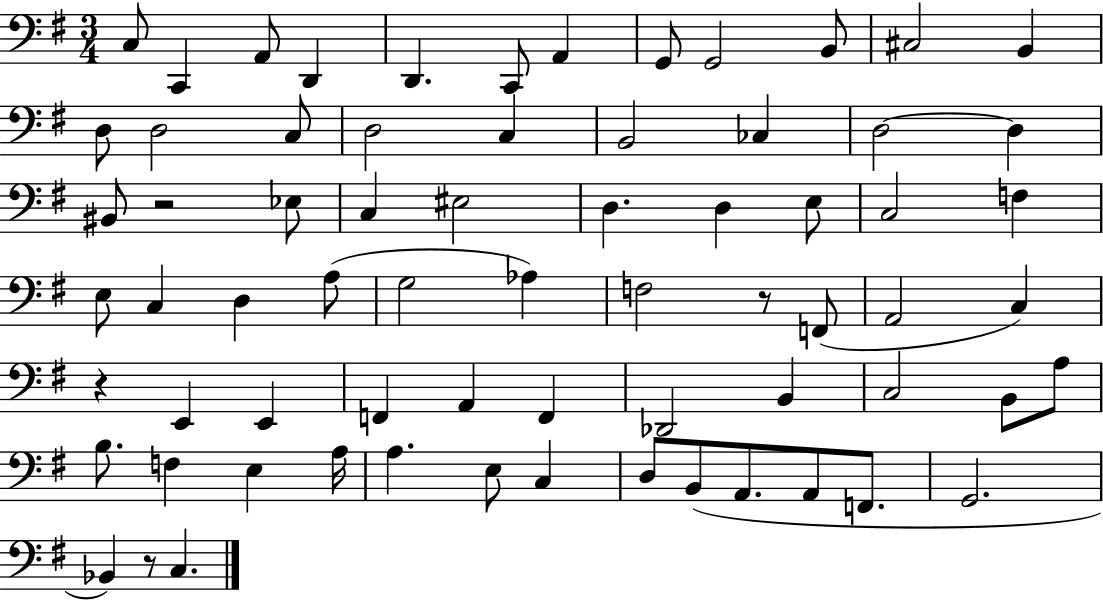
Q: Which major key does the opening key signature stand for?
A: G major